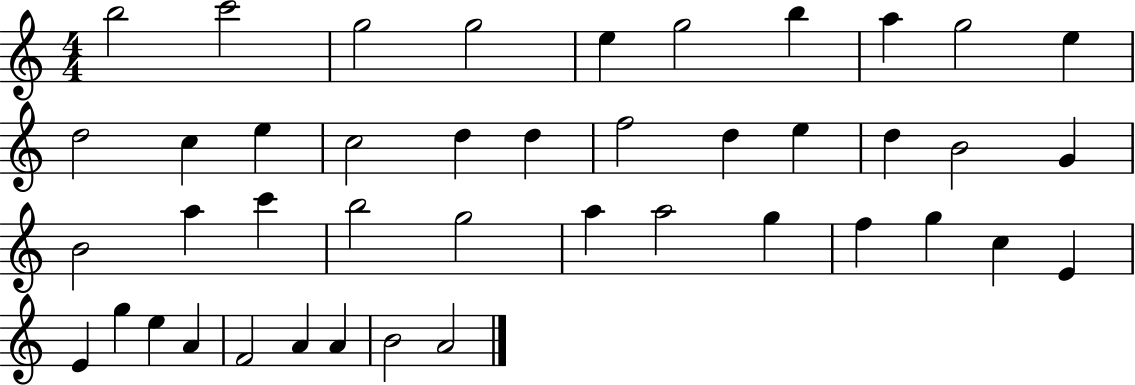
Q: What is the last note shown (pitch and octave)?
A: A4